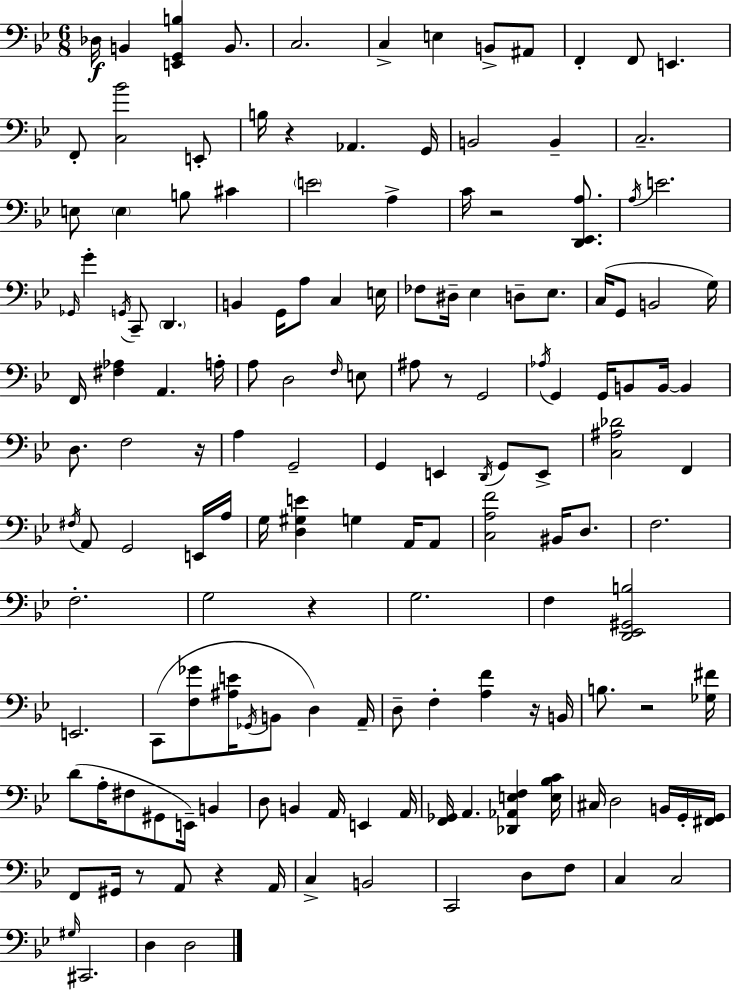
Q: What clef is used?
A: bass